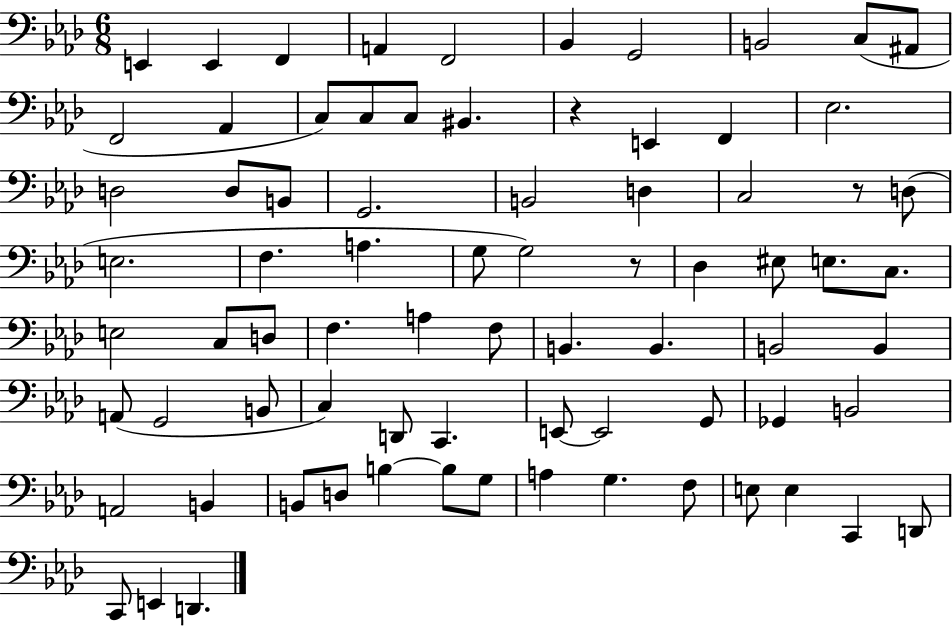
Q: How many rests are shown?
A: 3